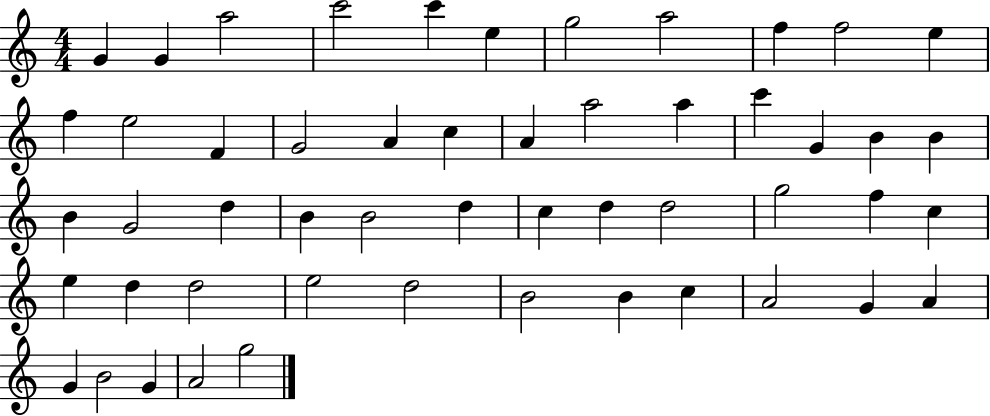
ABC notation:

X:1
T:
M:4/4
L:1/8
K:C
G2 G2 a4 | c'4 c'2 e2 | g4 a4 | f2 f4 e2 |
f2 e4 F2 | G4 A2 c2 | A2 a4 a2 | c'2 G2 B2 B2 |
B2 G4 d2 | B2 B4 d2 | c2 d2 d4 | g4 f2 c2 |
e2 d2 d4 | e4 d4 | B4 B2 c2 | A4 G2 A2 |
G2 B4 G2 | A4 g4 |]